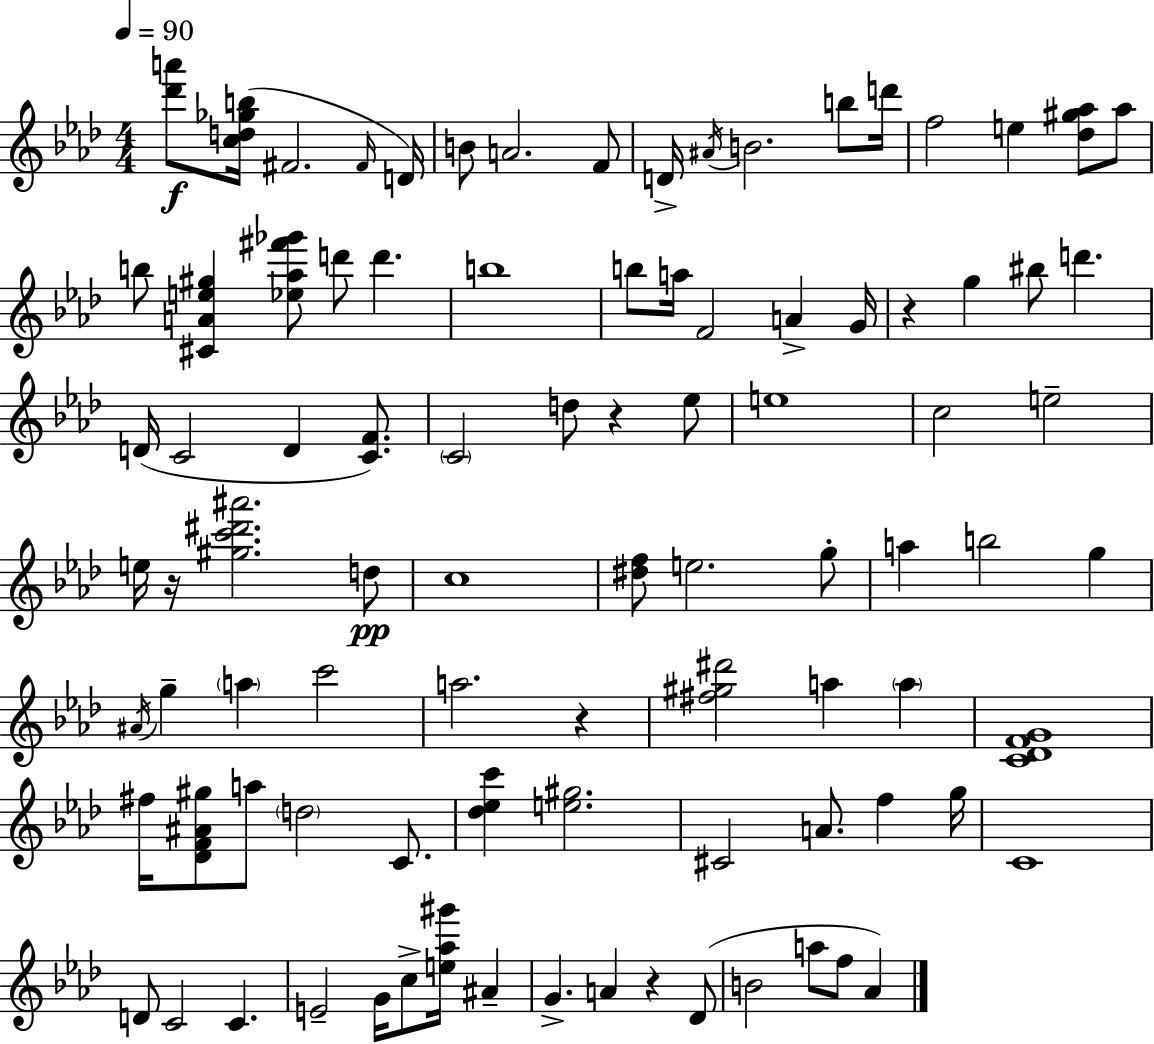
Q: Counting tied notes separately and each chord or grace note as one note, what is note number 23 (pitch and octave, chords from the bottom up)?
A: B5